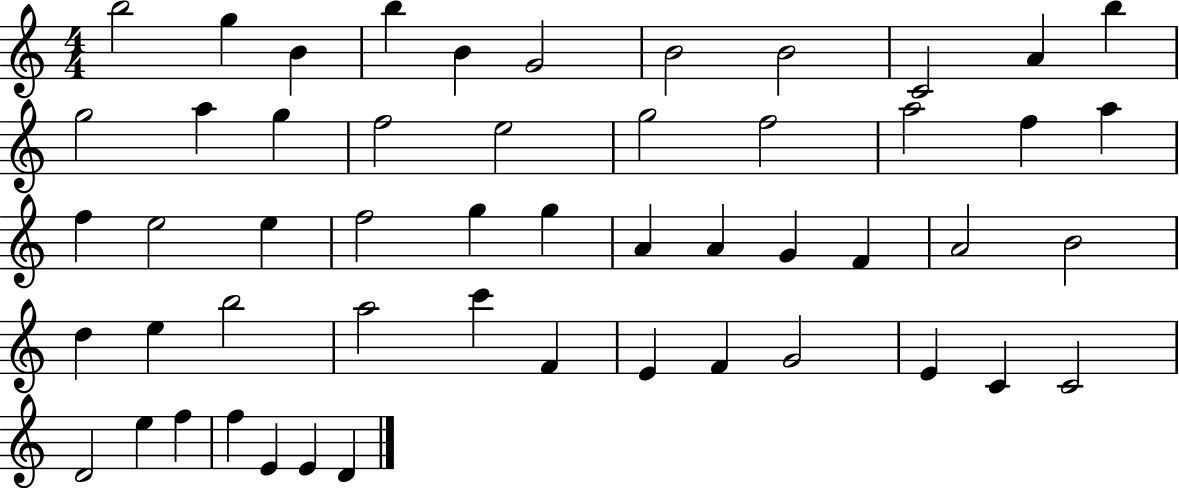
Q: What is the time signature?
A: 4/4